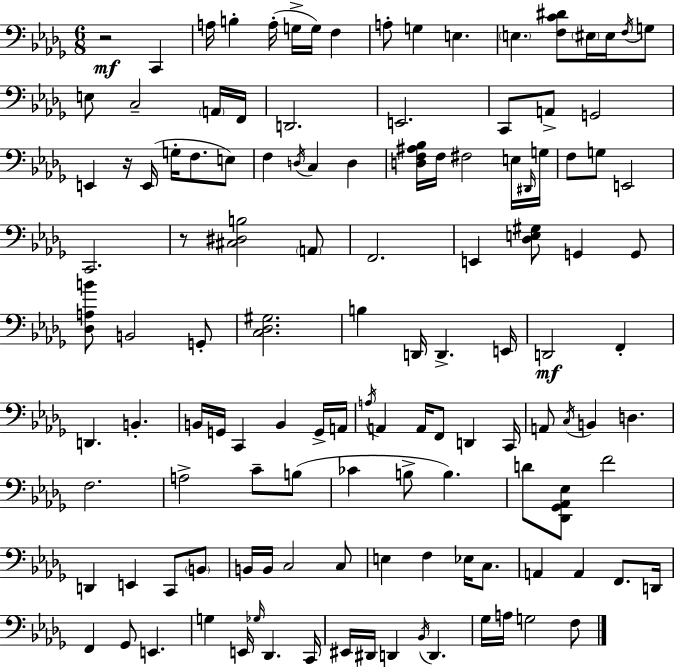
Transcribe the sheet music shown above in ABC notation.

X:1
T:
M:6/8
L:1/8
K:Bbm clef=bass
!mf!z4 C,,2 | =A,/2 .=B,2 (.=A,/2 !accent!=G,/2 =G,/2) F,2 | .=A, =G,2 =E,3 | =E,3 [F,C^D] ^E,/2 ^E,/2 {/F,/2} =G, |
=E, !tenuto!C,4 =A,,/2 F,,/2 | =D,,6 | =E,,6 | C,, !accent!=A,, =G,,4 |
=E,,2 z/2 (=E,,/2 .=G,/2 F,3/2 =E,) | F,2 {/=D,/2} C,2 =D,2 | [=D,F,^A,B,]/2 F,/2 ^F,4 =E,/2 {^D,,/2} =G,/2 | F, =G, =E,,4 |
C,,6 | z [^C,^D,=B,]4 =A,, | F,,6 | =E,,2 [D,=E,^G,] =G,,2 =G,, |
[D,=A,=B] =B,,4 .=G,, | [C,D,^G,]6 | =B,2 =D,,/2 !accent!=D,,3 =E,,/2 | !mf!=D,,4 .F,,2 |
=D,,3 .=B,,3 | =B,,/2 =G,,/2 C,,2 =B,,2 !accent!=G,,/2 =A,,/2 | {/=A,/2} =A,,2 =A,,/2 F,, =D,,2 C,,/2 | =A,, {/C,/2} =B,,2 =D,3 |
F,6 | !accent!=A,4 !tenuto!C (=B, | _C2 !accent!=B, =B,3) | =D [_D,,G,,A,,E,] F4 |
=D,,2 =E,,2 C,, =B,, | =B,,/2 =B,,/2 C,4 C, | =E,2 F,2 _E,/2 C,3/2 | =A,,2 =A,,2 F,,3/2 =D,,/2 |
F,,2 G,, =E,,3 | =G,2 =E,,/2 {_G,/2} D,,3 C,,/2 | ^E,,/2 ^D,,/2 =D,,2 {/B,,/2} =D,,3 | G,/2 =A,/2 =G,4 F, |]